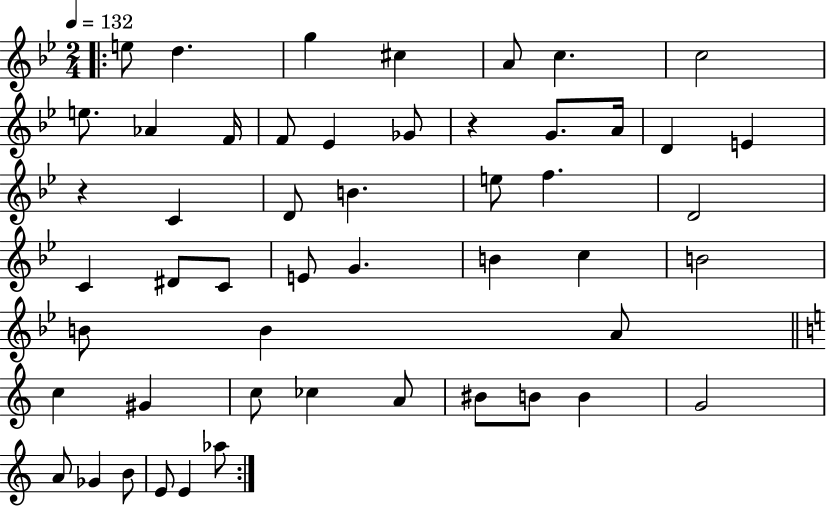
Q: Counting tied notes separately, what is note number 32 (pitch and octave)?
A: B4